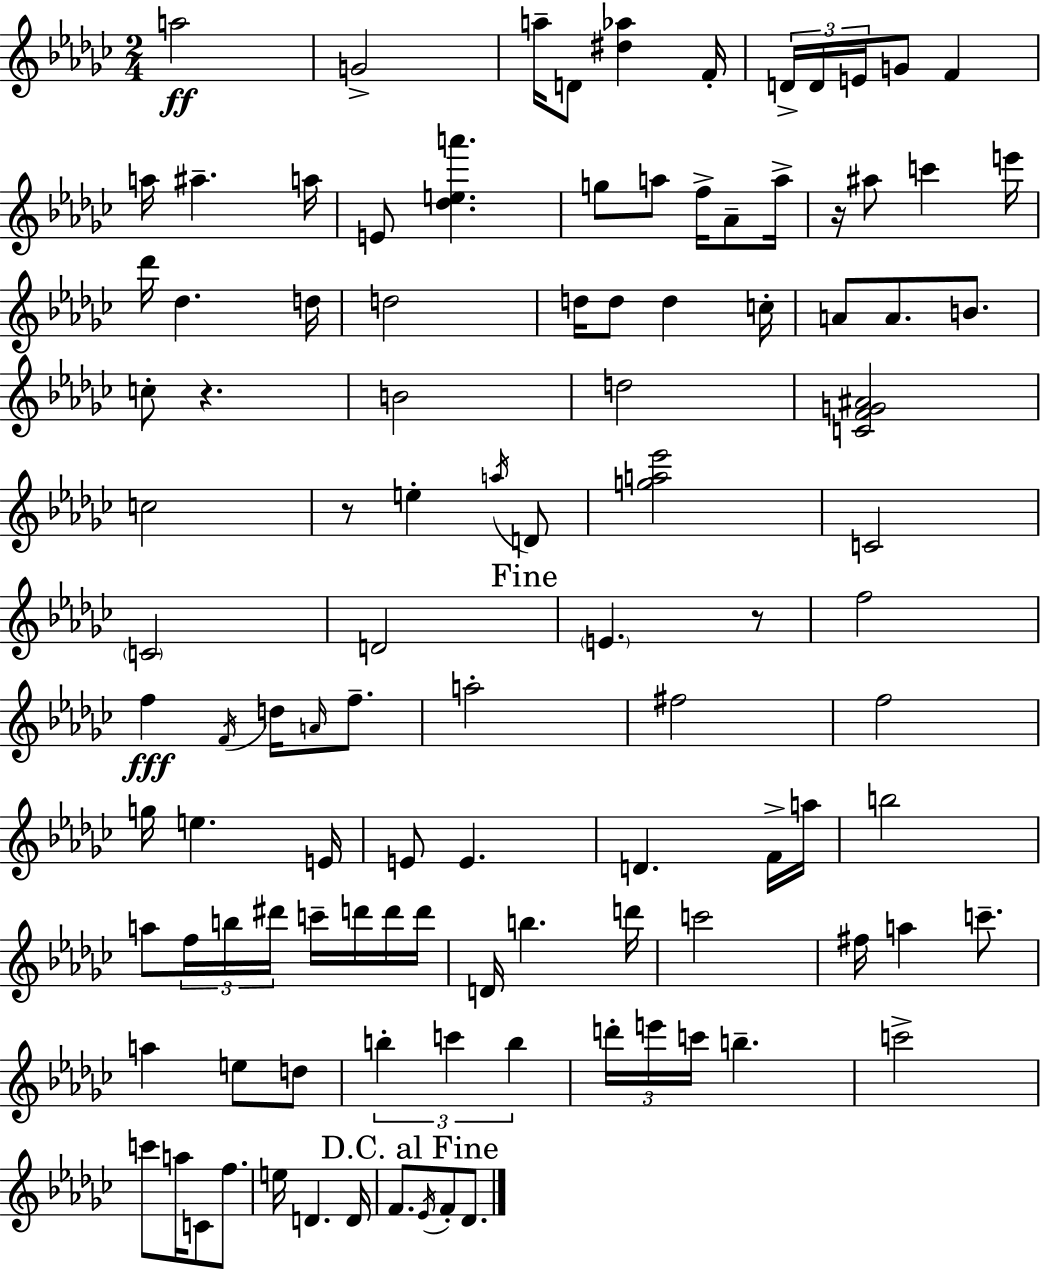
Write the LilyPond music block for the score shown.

{
  \clef treble
  \numericTimeSignature
  \time 2/4
  \key ees \minor
  a''2\ff | g'2-> | a''16-- d'8 <dis'' aes''>4 f'16-. | \tuplet 3/2 { d'16-> d'16 e'16 } g'8 f'4 | \break a''16 ais''4.-- a''16 | e'8 <des'' e'' a'''>4. | g''8 a''8 f''16-> aes'8-- a''16-> | r16 ais''8 c'''4 e'''16 | \break des'''16 des''4. d''16 | d''2 | d''16 d''8 d''4 c''16-. | a'8 a'8. b'8. | \break c''8-. r4. | b'2 | d''2 | <c' f' g' ais'>2 | \break c''2 | r8 e''4-. \acciaccatura { a''16 } d'8 | <g'' a'' ees'''>2 | c'2 | \break \parenthesize c'2 | d'2 | \once \override Score.RehearsalMark.break-visibility = #begin-of-line-invisible \once \override Score.RehearsalMark.self-alignment-X = #RIGHT \mark "Fine" \parenthesize e'4. r8 | f''2 | \break f''4\fff \acciaccatura { f'16 } d''16 \grace { a'16 } f''8.-- | a''2-. | fis''2 | f''2 | \break g''16 e''4. e'16 | e'8 e'4. | d'4. f'16-> a''16 | b''2 | \break a''8 \tuplet 3/2 { f''16 b''16 dis'''16 } c'''16-- d'''16 d'''16 d'''16 | d'16 b''4. d'''16 | c'''2 | fis''16 a''4 c'''8.-- | \break a''4 e''8 d''8 | \tuplet 3/2 { b''4-. c'''4 b''4 } | \tuplet 3/2 { d'''16-. e'''16 c'''16 } b''4.-- | c'''2-> | \break c'''8 a''16 c'8 f''8. | e''16 d'4. d'16 | f'8. \acciaccatura { ees'16 } f'8-. des'8. | \once \override Score.RehearsalMark.break-visibility = #begin-of-line-invisible \once \override Score.RehearsalMark.self-alignment-X = #RIGHT \mark "D.C. al Fine" \bar "|."
}